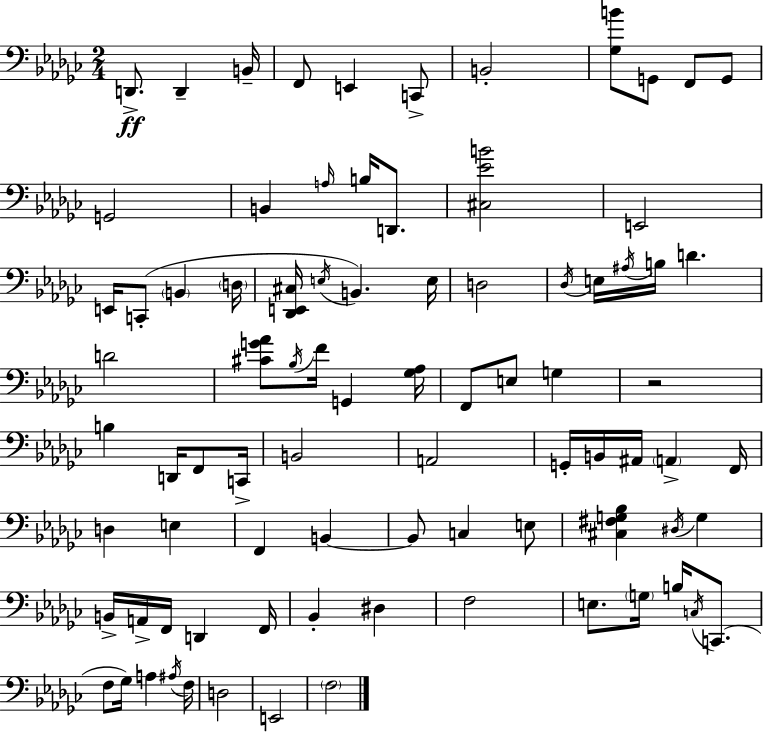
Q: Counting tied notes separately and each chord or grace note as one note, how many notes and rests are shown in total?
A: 84